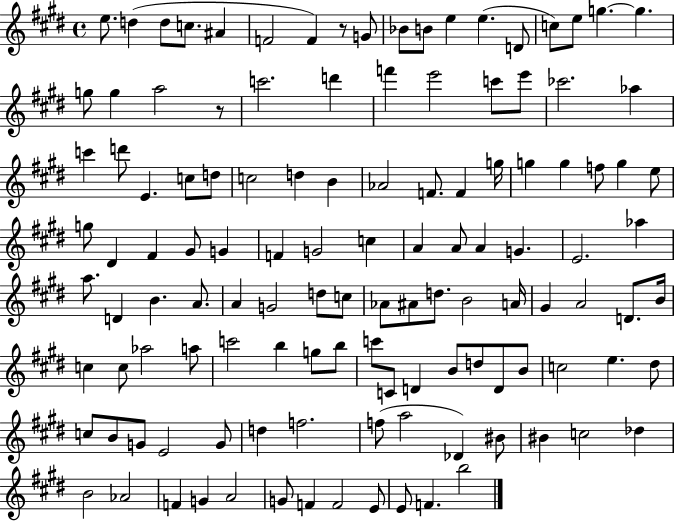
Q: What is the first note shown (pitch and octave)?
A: E5